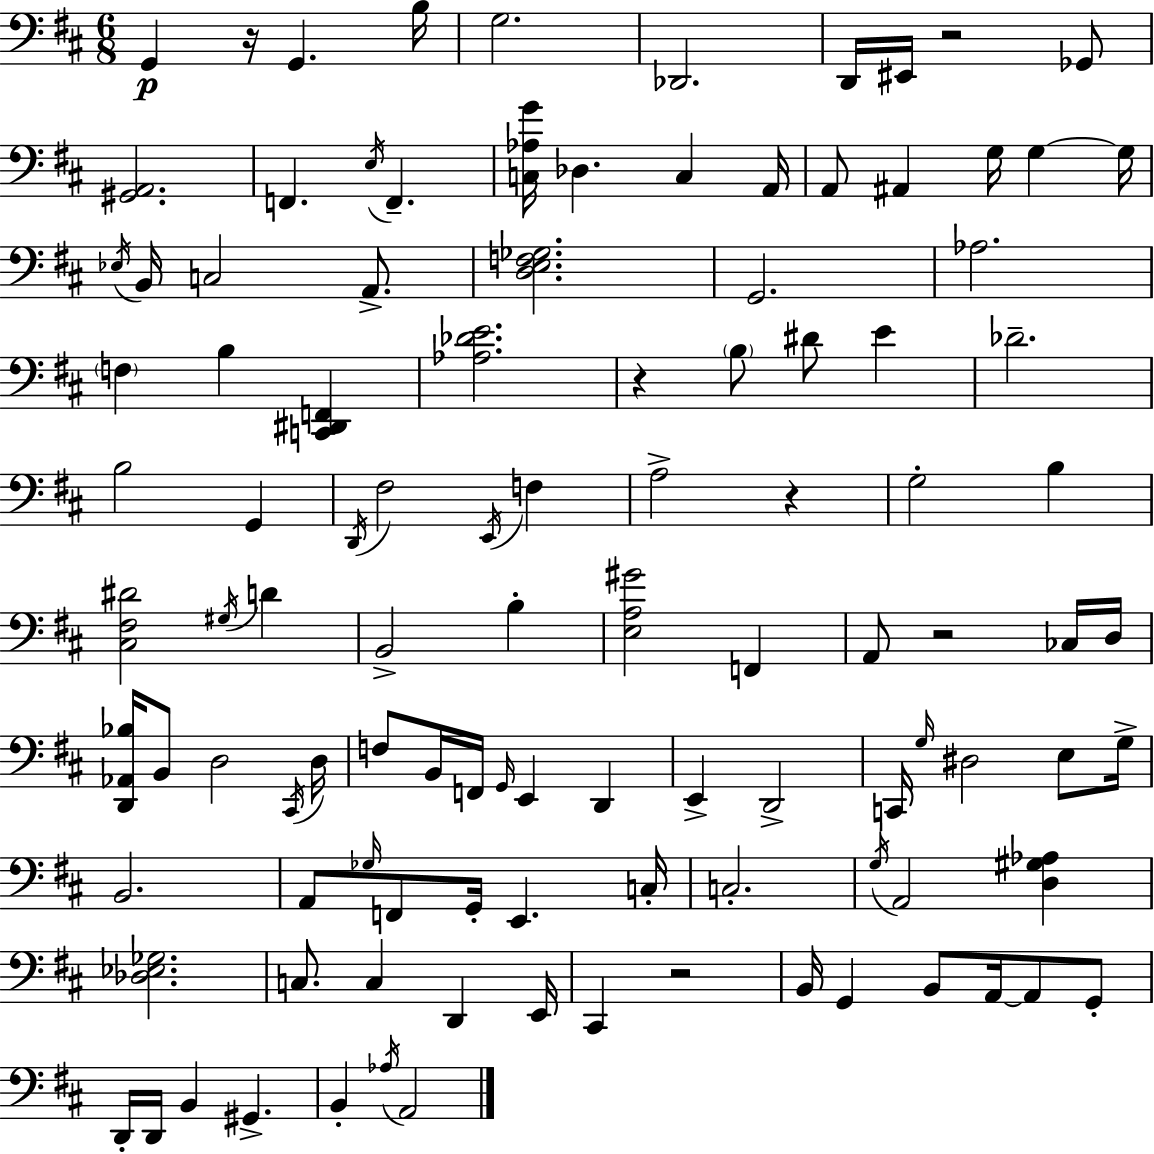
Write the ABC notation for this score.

X:1
T:
M:6/8
L:1/8
K:D clef=bass
!p!G,,2 z/2 G,,3 B,/2 | G,6 | _D,,6 | D,,/2 ^E,,/2 z4 _G,, |
[^G,,A,,]6 | =F,,3 {/E,/2} !tenuto!=F,,3 | [=C,_A,G]/2 _D,3 =C,2 =A,,/2 | A,, ^A,,2 G,/2 G,2- G,/2 |
{/_E,/2} B,,/2 =C,4 !accent!A,,3/2 | [D,E,=F,_G,]6 | G,,6 | _A,6 |
=F,2 B,2 [=C,,^D,,=F,,]2 | [_A,_DE]6 | z2 B, ^D E2 | !tenuto!_D6 |
B,4 G,,2 | {/D,,/2} F,4 {/E,,/2} =F,2 | !accent!A,4 z2 | .G,4 B,2 |
[C,F,^D]4 {/^G,/2} =D2 | !accent!B,,4 .B,2 | [E,A,^G]4 =F,,2 | A,, z4 _C,/2 D,/2 |
[D,,_A,,_B,]/2 =B,, D,4 {/C,,/2} D,/2 | =F, B,,/2 =F,,/2 {G,,/2} E,,2 D,,2 | !accent!E,,2 !accent!D,,4 | =C,,/2 {G,/2} ^D,4 E, !accent!G,/2 |
B,,6 | A,, {_G,/2} =F,, .=G,,/2 E,,3 .=C,/2 | .=C,6 | {/G,/2} A,,4 [D,^G,_A,]2 |
[_D,_E,_G,]6 | =C,3/2 =C,2 D,,2 E,,/2 | C,,2 z4 | B,,/2 G,,2 B,, A,,/2- A,, .G,, |
.D,,/2 D,,/2 B,,2 !accent!^G,,3 | .B,,2 {/_A,/2} =A,,4 |]